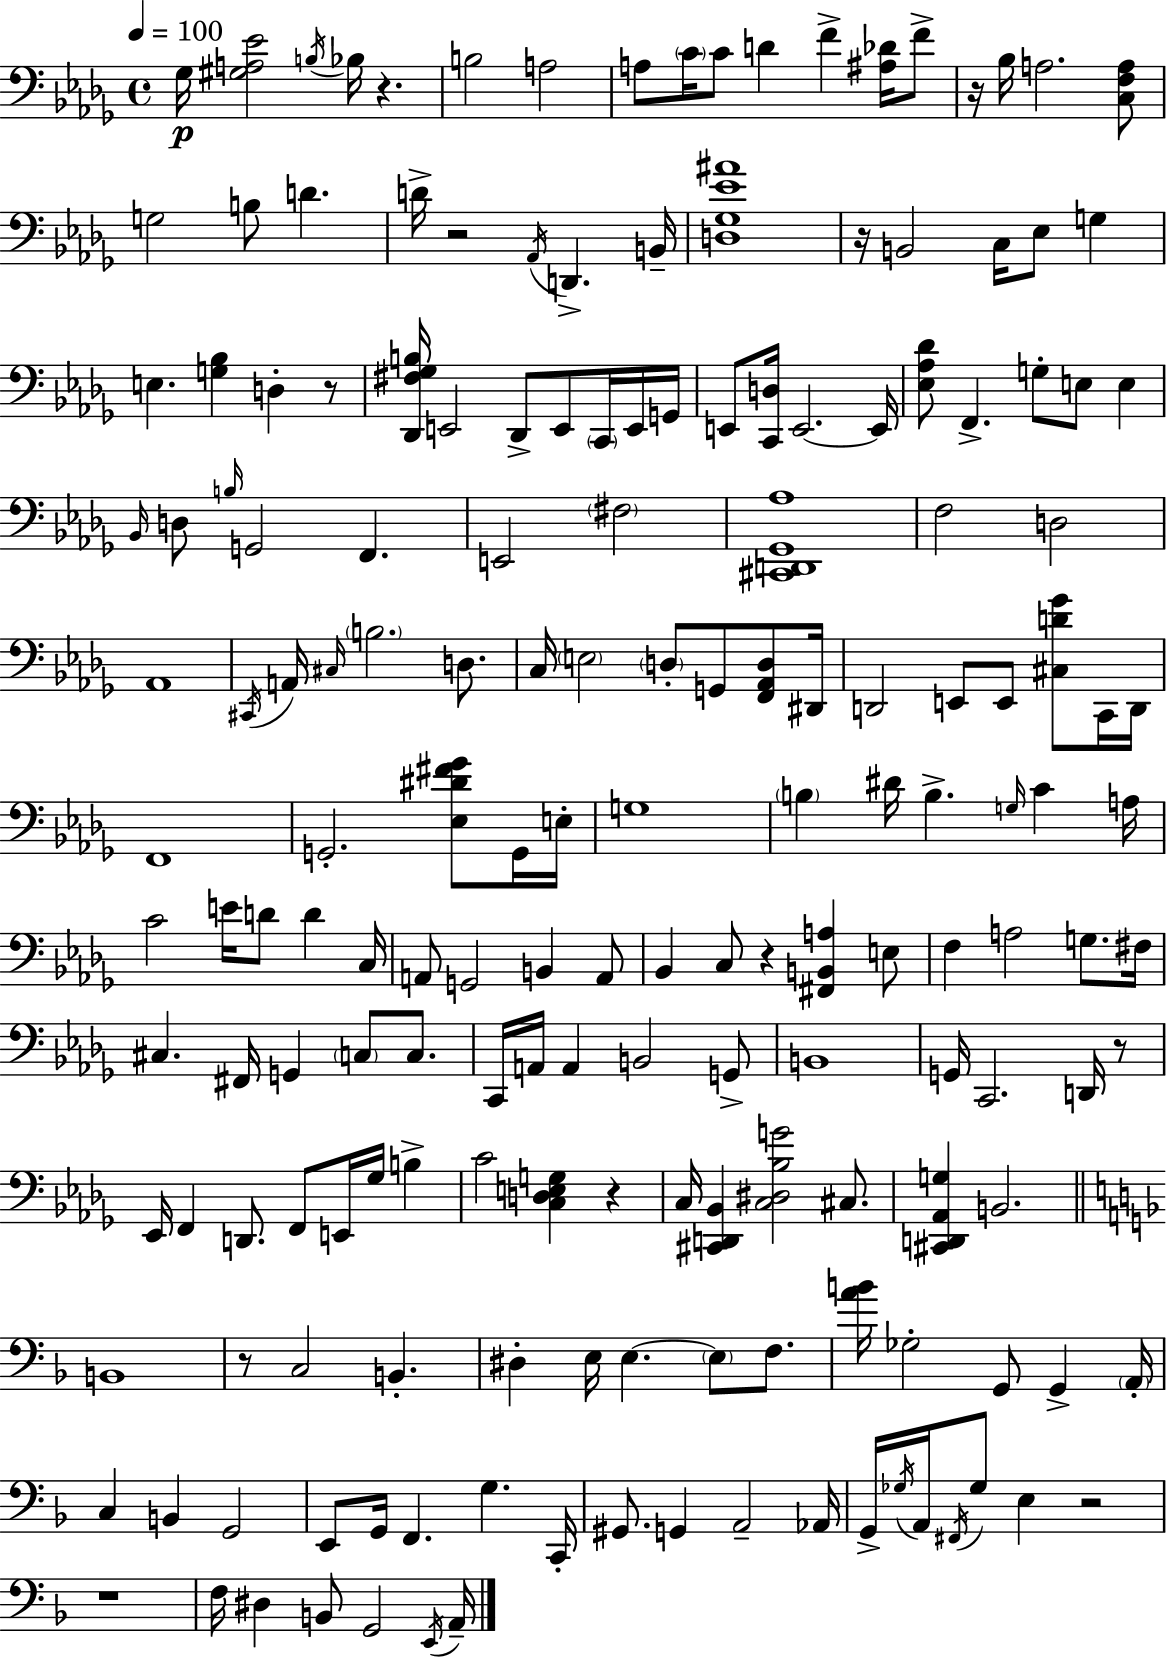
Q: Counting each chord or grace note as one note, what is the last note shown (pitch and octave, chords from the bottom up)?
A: A2